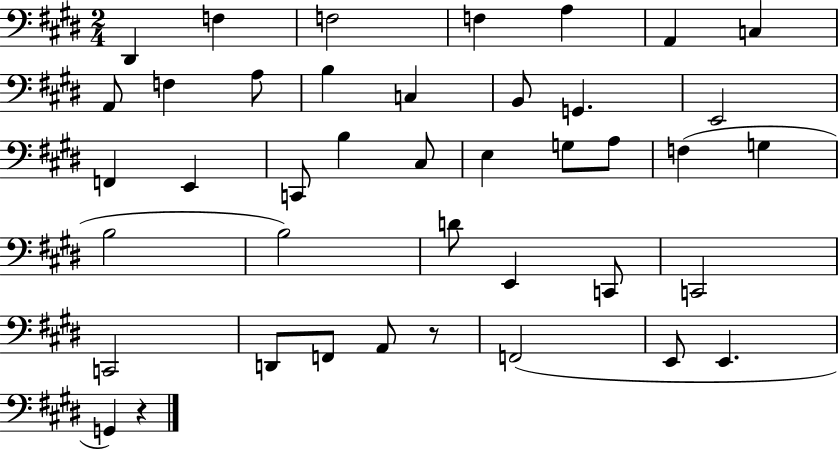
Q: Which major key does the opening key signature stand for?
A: E major